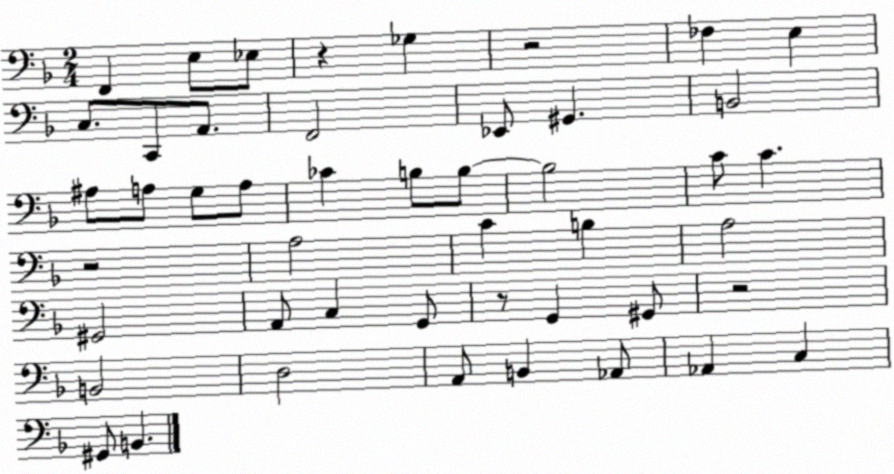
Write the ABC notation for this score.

X:1
T:
M:2/4
L:1/8
K:F clef=bass
F,,2 E, _E, | z2 _G,2 | z4 | _F,2 E,2 |
C,3/2 C,, A,,3/2 | F,,4 | _E,, ^G,,3 | =B,,4 |
^A, =A, G, =A, | _C2 =B, =B,- | =B,4 | C C3 |
z4 | A,4 | C2 =B,2 | A,4 |
^G,,4 | A,, C,2 G,, | z G,,2 ^G,, | z4 |
=B,,4 | D,4 | A,, =B,,2 _A,, | _A,,2 C,2 |
^G,, =B,,3 |]